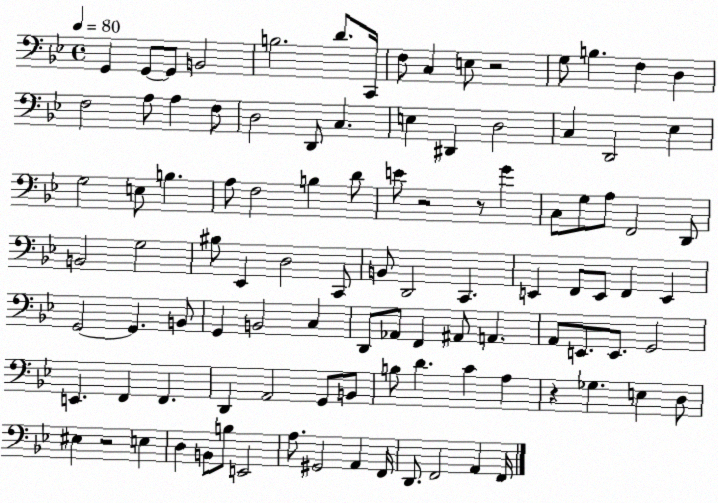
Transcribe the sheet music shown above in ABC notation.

X:1
T:
M:C
L:1/8
Q:1/4=80
K:Bb clef=bass
G,,2 G,,- G,, =B,,4 | =B,6 D3/2 C,,/2 | F, C,2 =E, z4 | G, =B,3 F,2 D,2 |
F,4 A, A,2 F, | D,4 D,, C,3 | =E,2 ^D,,2 =D,4 | C,2 D,,4 E,2 |
G,4 =E, =B,3 | A, F,4 =B,2 D | =E z4 z G2 | C, G, A, F,,4 D,, |
=B,,4 G,4 | ^B, E,,2 D,4 C,, | =B,, D,,4 C,,3 | =E,,2 F,, =E,, F,,2 =E,,2 |
G,,4- G,,3 =B,, | G,,2 =B,,4 C,2 | D,, _A,, F,,2 ^A,, =A,,3 | A,, =E,,3/2 =E,,3/2 G,,4 |
=E,,3 F,,2 F,,3 | D,,2 A,,4 G,, =B,, | =B, D3 C2 A,2 | z2 _G,3 =E,2 D, |
^E,2 z4 =E,2 | D,2 =B,, =B, =E,,4 | A,3/2 ^G,,4 A,,2 F,,/2 | D,,3/2 F,,4 A,,2 F,,/2 |]